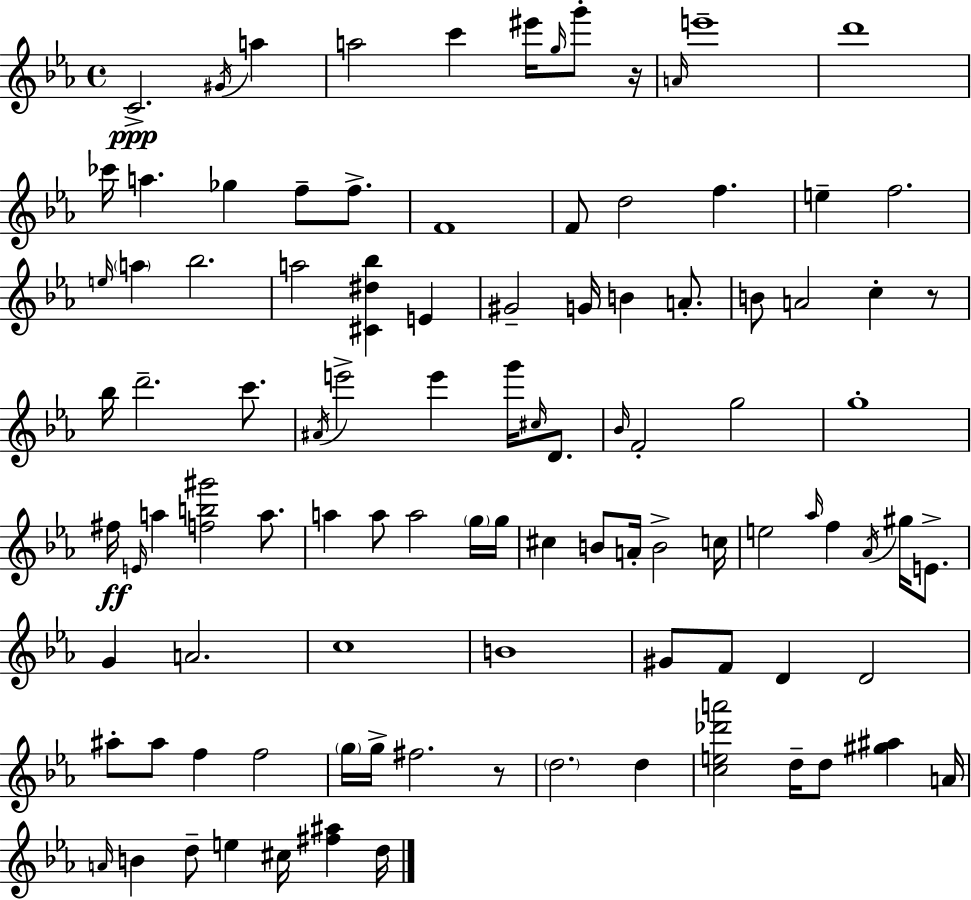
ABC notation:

X:1
T:
M:C
L:1/8
K:Cm
!ppp!!accent!C6 {/^G/2} =a2 | =a4 c'2 ^e'/2 {g/2} .g' z/2 | {=A/2} !tenuto!=e'8 | d'8 |
_c'/2 =a3 _g2 !tenuto!f !accent!f3/2 | F8 | F d4 f3 | !tenuto!=e2 f6 |
{=e/2} =a2 b6 | =a4 [^C^db]2 =E2 | !tenuto!^G4 =G/2 =B2 .=A3/2 | =B =A4 .c2 z |
b/2 !tenuto!d'6 c'3/2 | {/^A/2} !accent!=e'4 =e'2 g'/2 {^c/2} D3/2 | {B/2} .F4 g4 | .g8 |
!ff!^f/2 {=E/2} =a2 [=f=b^g']4 =a3/2 | =a2 =a =a4 g/2 g/2 | ^c2 =B .=A/2 !accent!=B4 =c/2 | =e4 {a/2} f2 {/A/2} ^g/2 !accent!=E3/2 |
G2 =A6 | c8 | =B8 | ^G F D2 D4 |
.^a ^a f2 f4 | g/2 !accent!g/2 ^f6 z | d6 d2 | [c=e_d'=a']4 !tenuto!=d/2 =d [^g^a]2 =A/2 |
{=A/2} =B2 !tenuto!d =e2 ^c/2 [^f^a]2 d/2 |]